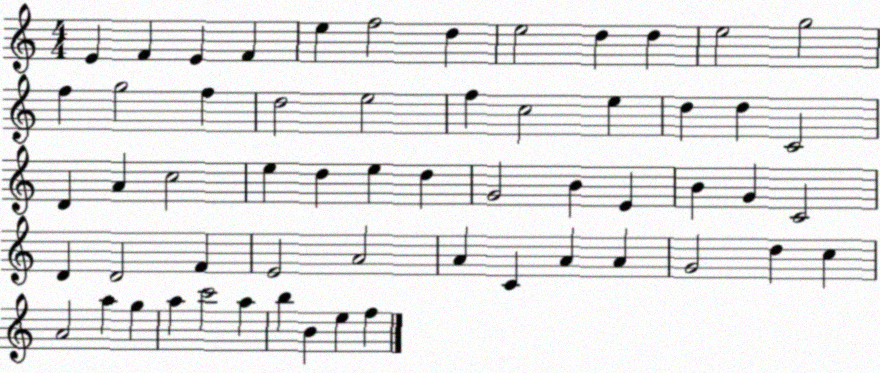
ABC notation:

X:1
T:
M:4/4
L:1/8
K:C
E2 F2 E2 F2 | e2 f4 d2 | e4 d2 d2 | e4 g4 |
f2 g4 f2 | d4 e4 | f2 c4 e2 | d2 d2 C4 |
D2 A2 c4 | e2 d2 e2 d2 | G4 B2 E2 | B2 G2 C4 |
D2 D4 F2 | E4 A4 | A2 C2 A2 A2 | G4 d2 c2 |
A4 a2 g2 | a2 c'4 a2 | b2 B2 e2 f2 |]